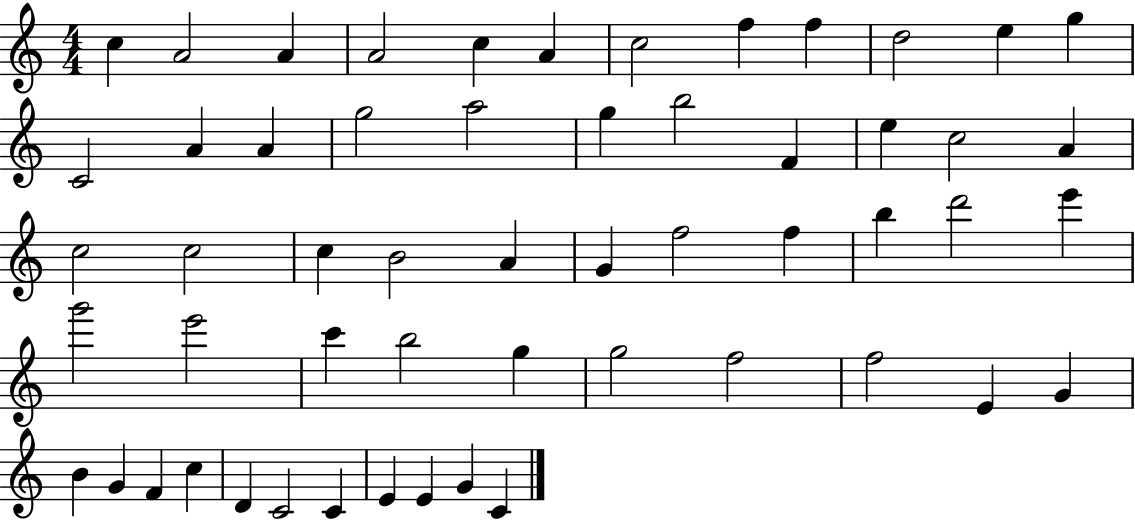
{
  \clef treble
  \numericTimeSignature
  \time 4/4
  \key c \major
  c''4 a'2 a'4 | a'2 c''4 a'4 | c''2 f''4 f''4 | d''2 e''4 g''4 | \break c'2 a'4 a'4 | g''2 a''2 | g''4 b''2 f'4 | e''4 c''2 a'4 | \break c''2 c''2 | c''4 b'2 a'4 | g'4 f''2 f''4 | b''4 d'''2 e'''4 | \break g'''2 e'''2 | c'''4 b''2 g''4 | g''2 f''2 | f''2 e'4 g'4 | \break b'4 g'4 f'4 c''4 | d'4 c'2 c'4 | e'4 e'4 g'4 c'4 | \bar "|."
}